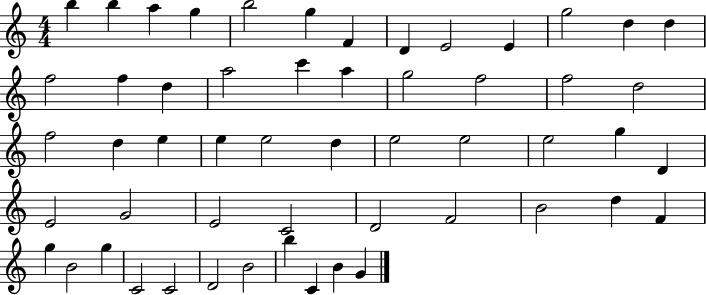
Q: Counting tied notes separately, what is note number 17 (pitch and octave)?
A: A5